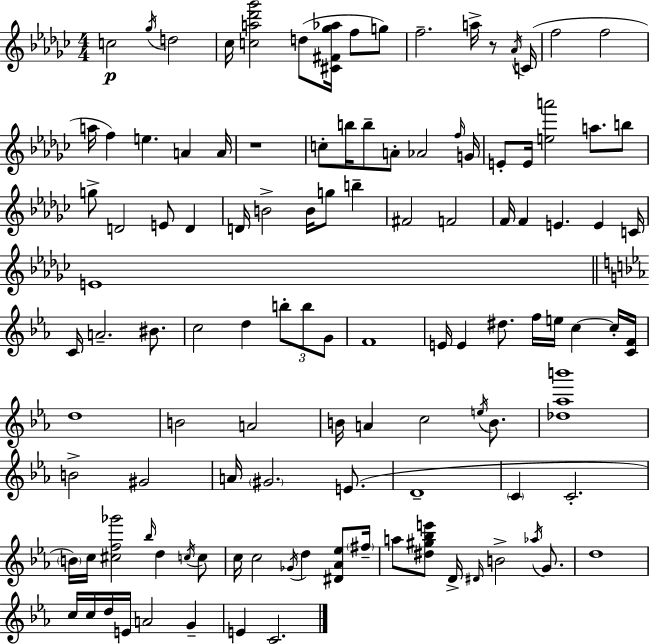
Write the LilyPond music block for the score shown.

{
  \clef treble
  \numericTimeSignature
  \time 4/4
  \key ees \minor
  c''2\p \acciaccatura { ges''16 } d''2 | ces''16 <c'' a'' des''' ges'''>2 d''8( <cis' fis' ges'' aes''>16 f''8 g''8) | f''2.-- a''16-> r8 \acciaccatura { aes'16 }( c'16 | f''2 f''2 | \break a''16 f''4) e''4. a'4 a'16 | r1 | c''8-. b''16 b''8-- a'8-. aes'2 \grace { f''16 } g'16 | e'8-. e'16 <e'' a'''>2 a''8. b''8 | \break g''8-> d'2 e'8 d'4 | d'16 b'2-> b'16 g''8 b''4-- | fis'2 f'2 | f'16 f'4 e'4. e'4 c'16 | \break e'1 | \bar "||" \break \key ees \major c'16 a'2.-- bis'8. | c''2 d''4 \tuplet 3/2 { b''8-. b''8 g'8 } | f'1 | e'16 e'4 dis''8. f''16 e''16 c''4~ c''16-. <c' f'>16 | \break d''1 | b'2 a'2 | b'16 a'4 c''2 \acciaccatura { e''16 } b'8. | <des'' aes'' b'''>1 | \break b'2-> gis'2 | a'16 \parenthesize gis'2. e'8.( | d'1-- | \parenthesize c'4 c'2.-. | \break \parenthesize b'16) c''16 <cis'' f'' ges'''>2 \grace { bes''16 } d''4 \acciaccatura { c''16 } c''8 | c''16 c''2 \acciaccatura { ges'16 } d''4 <dis' aes' ees''>8 \parenthesize fis''16-- | a''8 <dis'' gis'' bes'' e'''>8 d'16-> \grace { dis'16 } b'2-> \acciaccatura { aes''16 } g'8. | d''1 | \break c''16 c''16 d''16 e'16 a'2 g'4-- | e'4 c'2. | \bar "|."
}